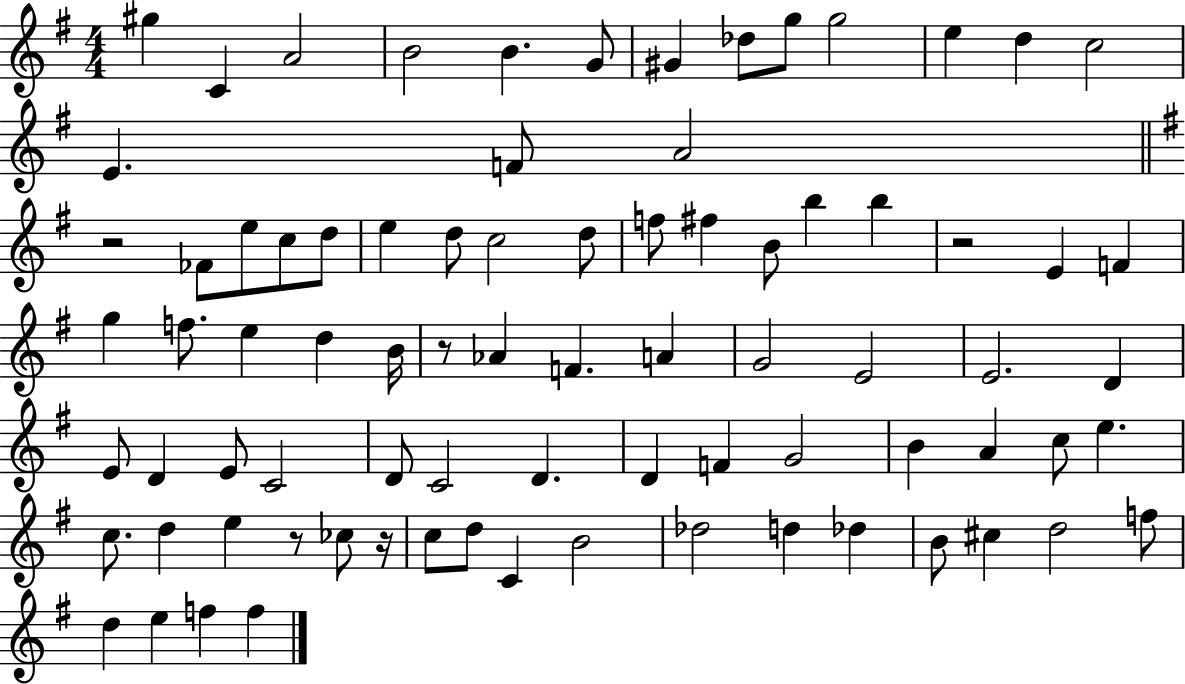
X:1
T:
M:4/4
L:1/8
K:G
^g2 C2 A4 | B4 B3 G | ^G2 _d =g =g4 | e2 d2 c4 |
E3 =F A4 ||
K:G
z4 _F e c d | e2 d c4 d | =f ^f2 B b2 b2 | z4 E2 =F2 |
g2 =f3/2 e2 d2 B/2 | z _A2 =F3 =A2 | G4 E4 | E6 D2 |
E D2 E C4 | D C4 D3 | D2 =F2 G4 | B2 A2 c e3 |
c3/2 d2 e2 z _c z/2 | c d C2 B4 | _d4 =d2 _d2 | B ^c2 d4 =f |
d2 e2 =f2 =f2 |]